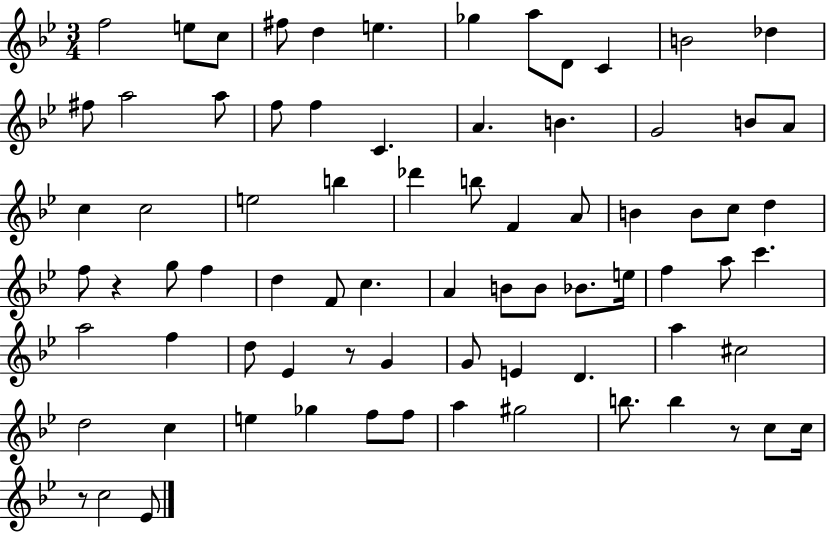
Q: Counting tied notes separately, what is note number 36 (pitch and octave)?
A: F5